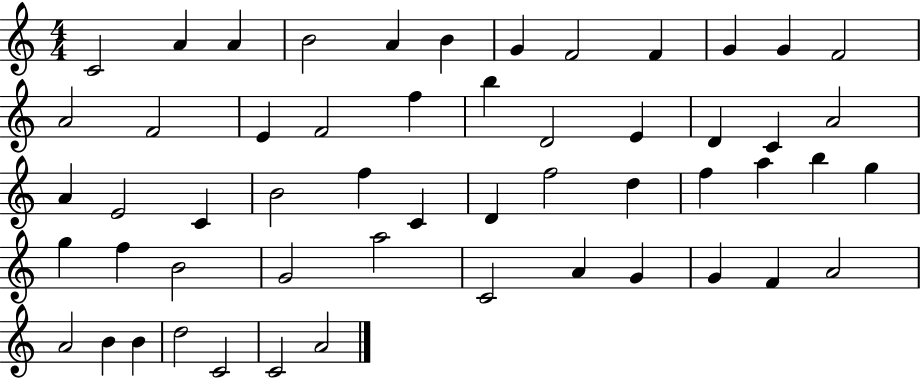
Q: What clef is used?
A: treble